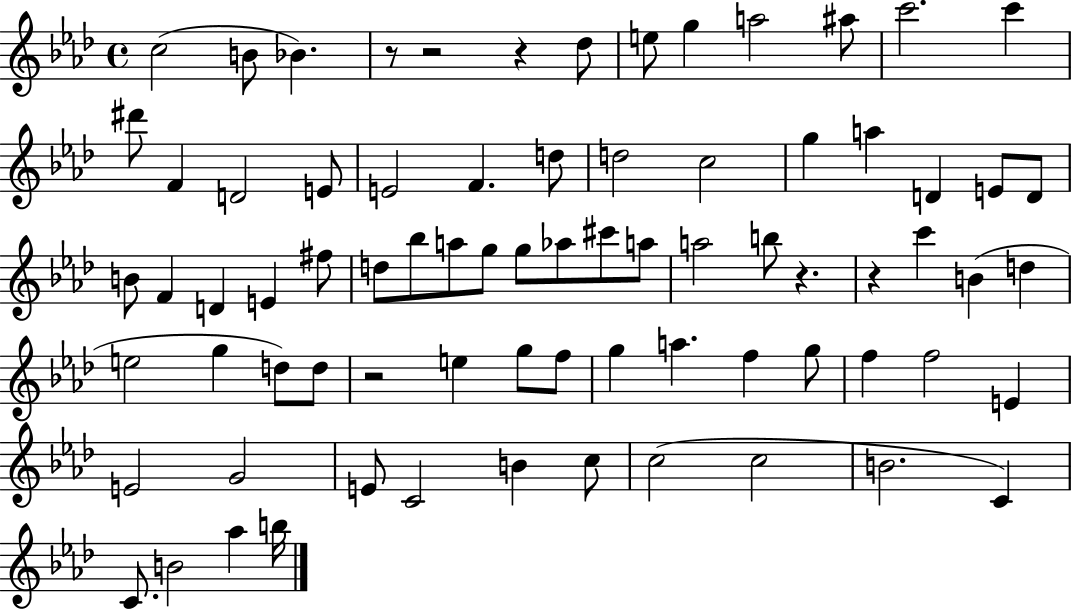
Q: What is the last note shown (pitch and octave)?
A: B5